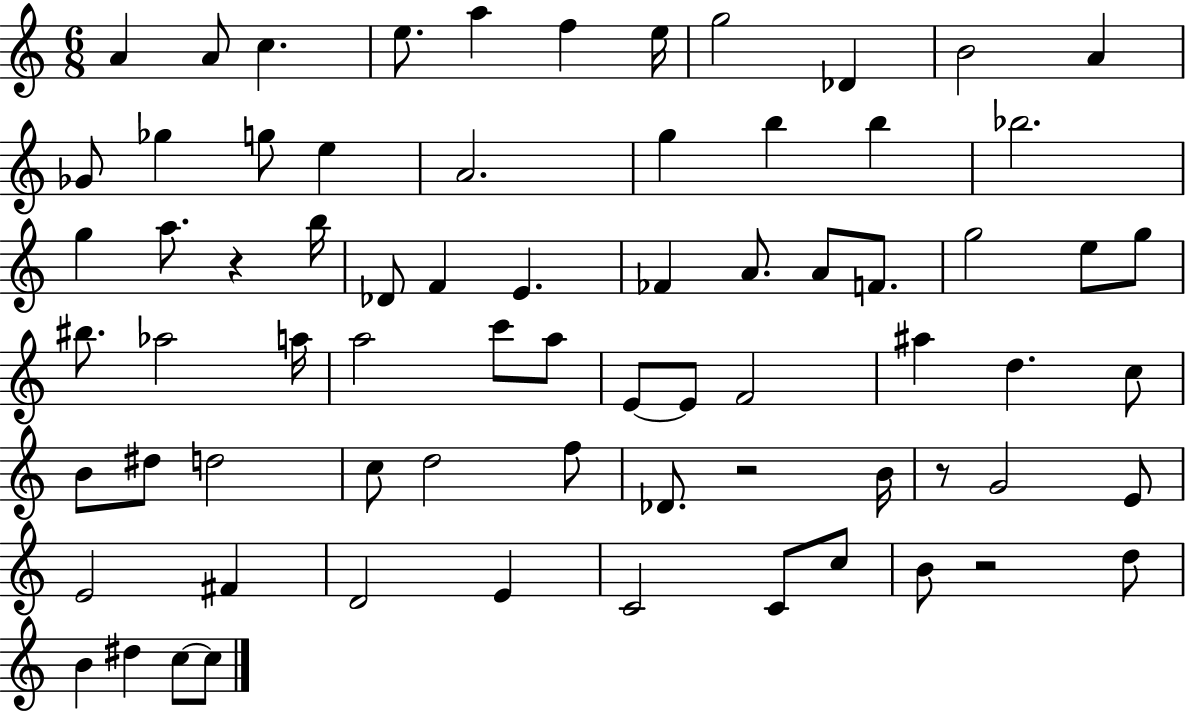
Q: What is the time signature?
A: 6/8